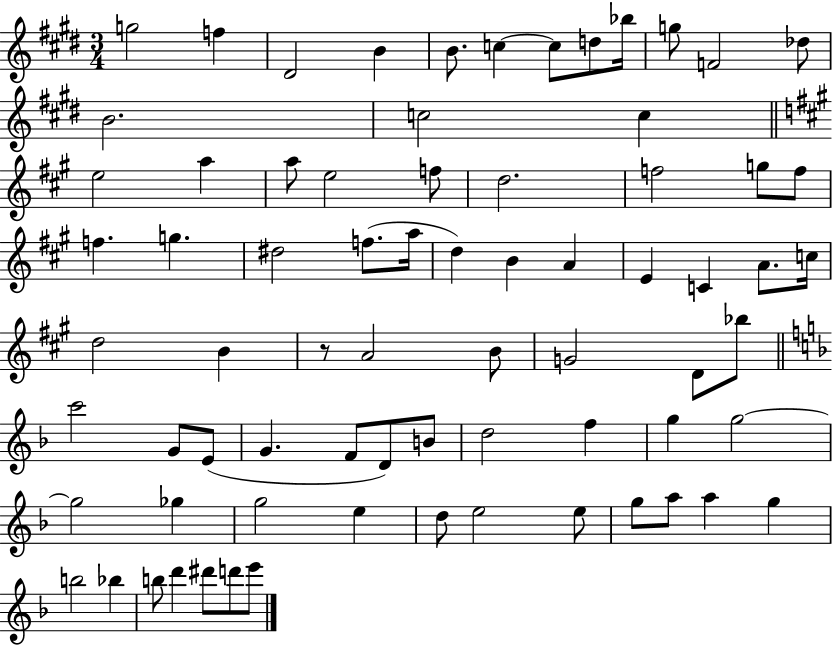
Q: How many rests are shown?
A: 1